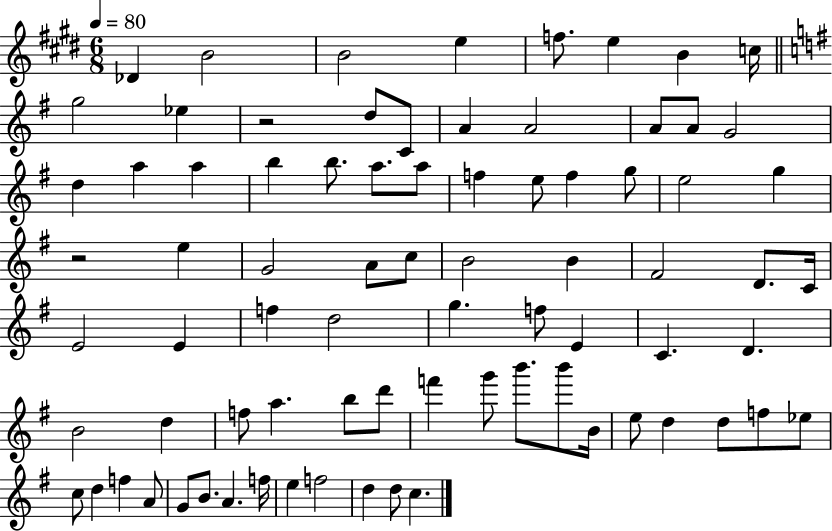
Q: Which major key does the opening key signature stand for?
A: E major